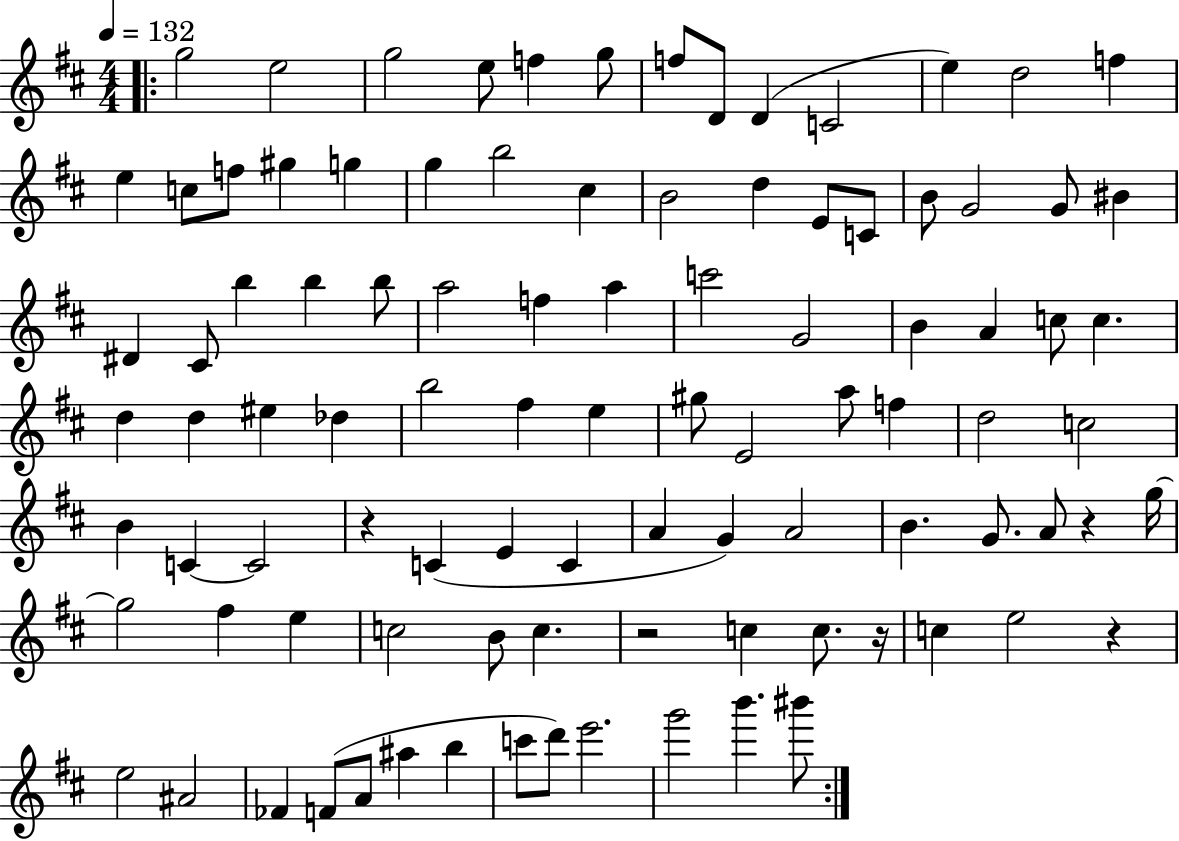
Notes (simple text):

G5/h E5/h G5/h E5/e F5/q G5/e F5/e D4/e D4/q C4/h E5/q D5/h F5/q E5/q C5/e F5/e G#5/q G5/q G5/q B5/h C#5/q B4/h D5/q E4/e C4/e B4/e G4/h G4/e B#4/q D#4/q C#4/e B5/q B5/q B5/e A5/h F5/q A5/q C6/h G4/h B4/q A4/q C5/e C5/q. D5/q D5/q E#5/q Db5/q B5/h F#5/q E5/q G#5/e E4/h A5/e F5/q D5/h C5/h B4/q C4/q C4/h R/q C4/q E4/q C4/q A4/q G4/q A4/h B4/q. G4/e. A4/e R/q G5/s G5/h F#5/q E5/q C5/h B4/e C5/q. R/h C5/q C5/e. R/s C5/q E5/h R/q E5/h A#4/h Fb4/q F4/e A4/e A#5/q B5/q C6/e D6/e E6/h. G6/h B6/q. B#6/e